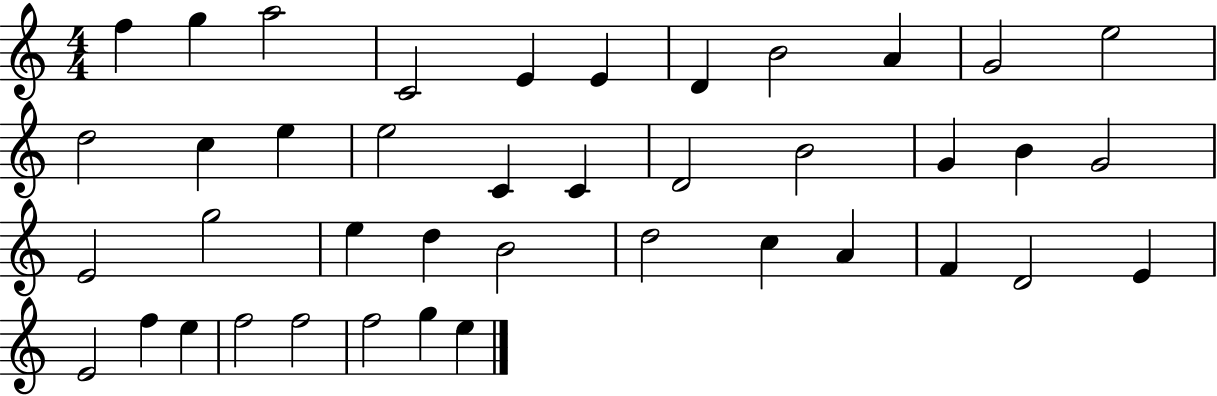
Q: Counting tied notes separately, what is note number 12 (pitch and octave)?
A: D5